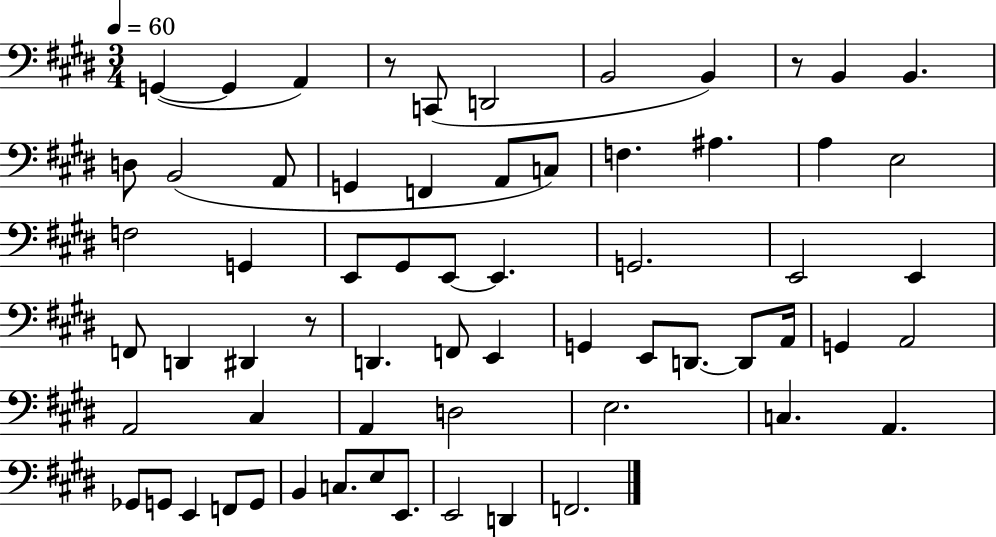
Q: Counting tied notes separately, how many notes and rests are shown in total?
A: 64